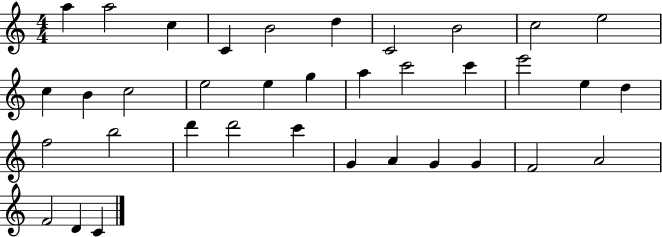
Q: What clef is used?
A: treble